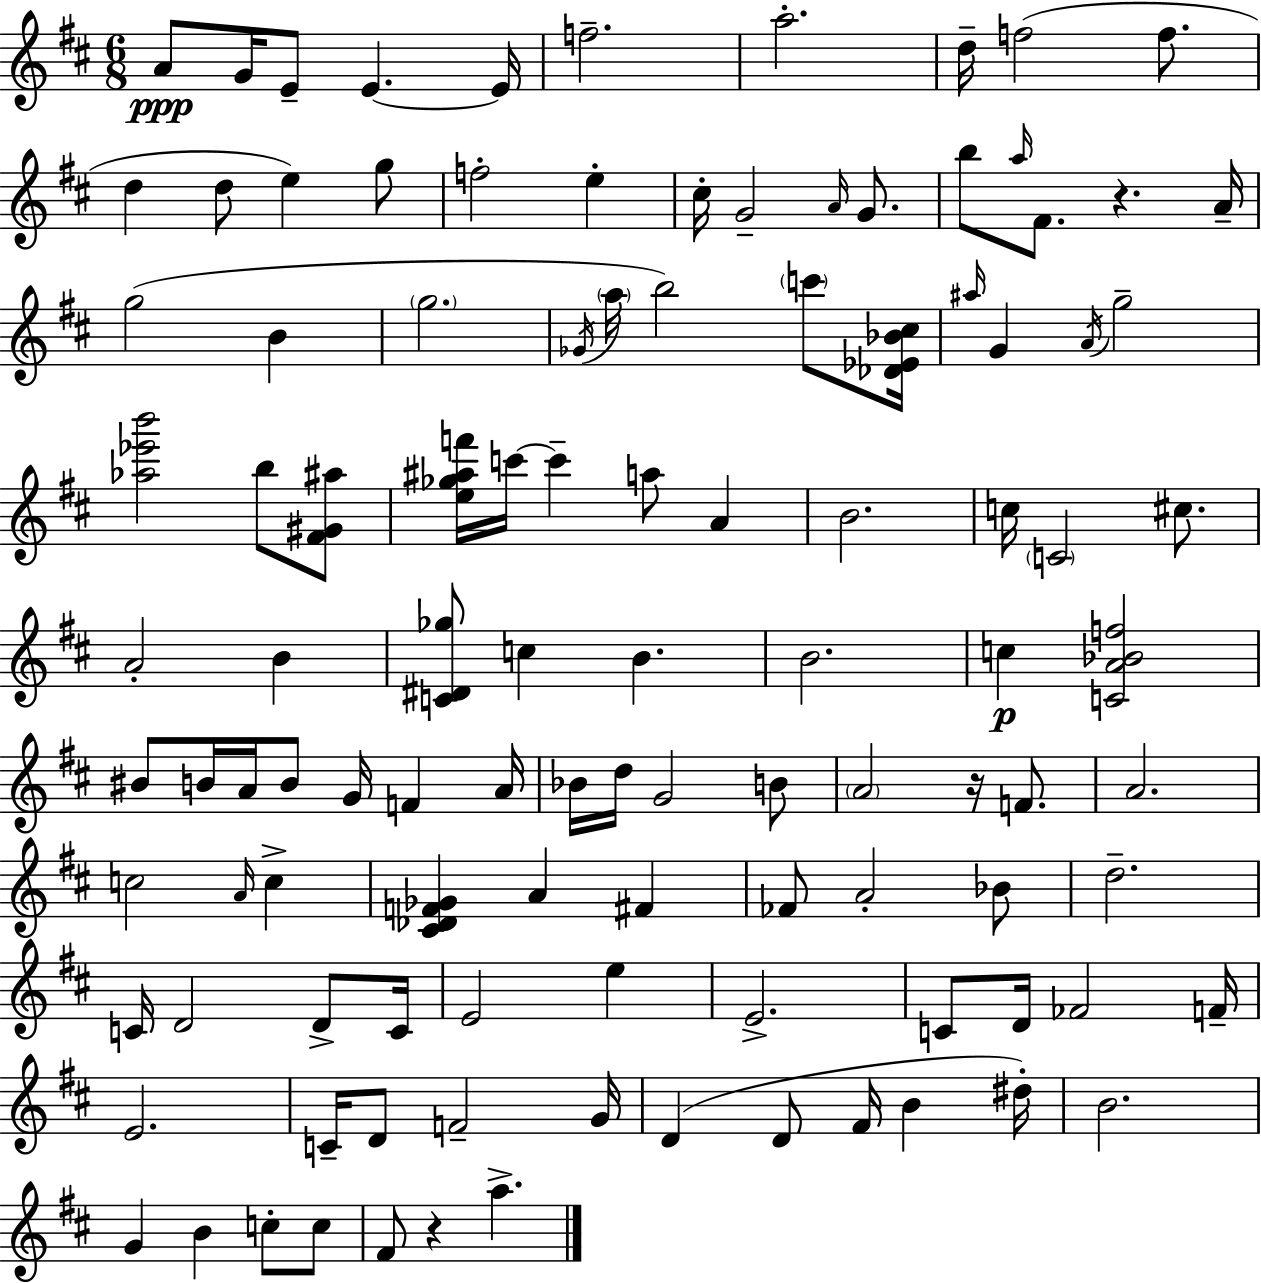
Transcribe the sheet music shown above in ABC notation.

X:1
T:
M:6/8
L:1/8
K:D
!ppp!A G/2 !tenuto!E E3- E/2 | !tenuto!=f6 | .a6 | !tenuto!d/2 (=f4 =f3/2 |
d2 d e2) g | .=f4 .e2 | .c/2 !tenuto!G4 {A/2} G3/2 | b {a/2} F3/2 z3 !tenuto!A/2 |
(g4 B2 | g6 | {/_G/2} a/2 b4) =c' [_D_E_B^c]/2 | {^a/2} G2 {/=A/2} !tenuto!g4 |
[_a_e'b']4 b [F^G^a] | [e_g^a=f']/2 =c'/2- !tenuto!=c'2 =a =A2 | B6 | =c/2 =C4 ^c3/2 |
.A4 B2 | [=C^D_g] =c2 B3 | B6 | !p!=c2 [=CA_B=f]4 |
^B =B/2 A/2 =B G/2 =F2 A/2 | _B/2 d/2 G4 =B | A4 z/2 =F3/2 | A6 |
=c4 {A/2} !accent!=c2 | [C_D=F_G]2 A2 ^F2 | _F .A4 _B | !tenuto!d6 |
=C/2 D4 !accent!D =C/2 | E4 e2 | !accent!E6 | =C D/2 _F4 !tenuto!=F/2 |
E6 | !tenuto!=C/2 D !tenuto!=F4 G/2 | (D2 D F/2 B2 .^d/2) | B6 |
G2 B2 .=c =c | F z2 !accent!a3 |]